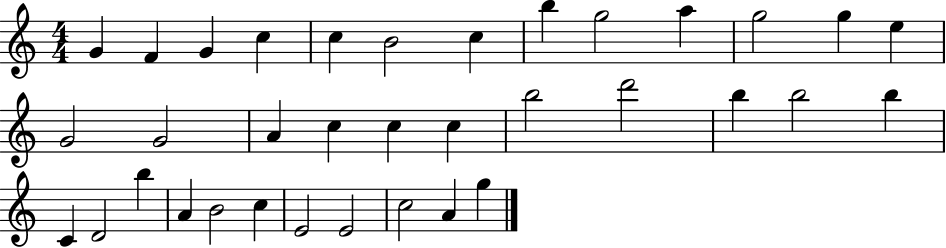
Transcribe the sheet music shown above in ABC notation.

X:1
T:
M:4/4
L:1/8
K:C
G2 F2 G2 c2 | c2 B4 c2 | b2 g4 a2 | g4 g2 e2 |
G4 G4 | A2 c2 c2 c2 | b4 d'4 | b2 b4 b2 |
C2 D4 b2 | A2 B4 c2 | E4 E4 | c4 A2 g2 |]